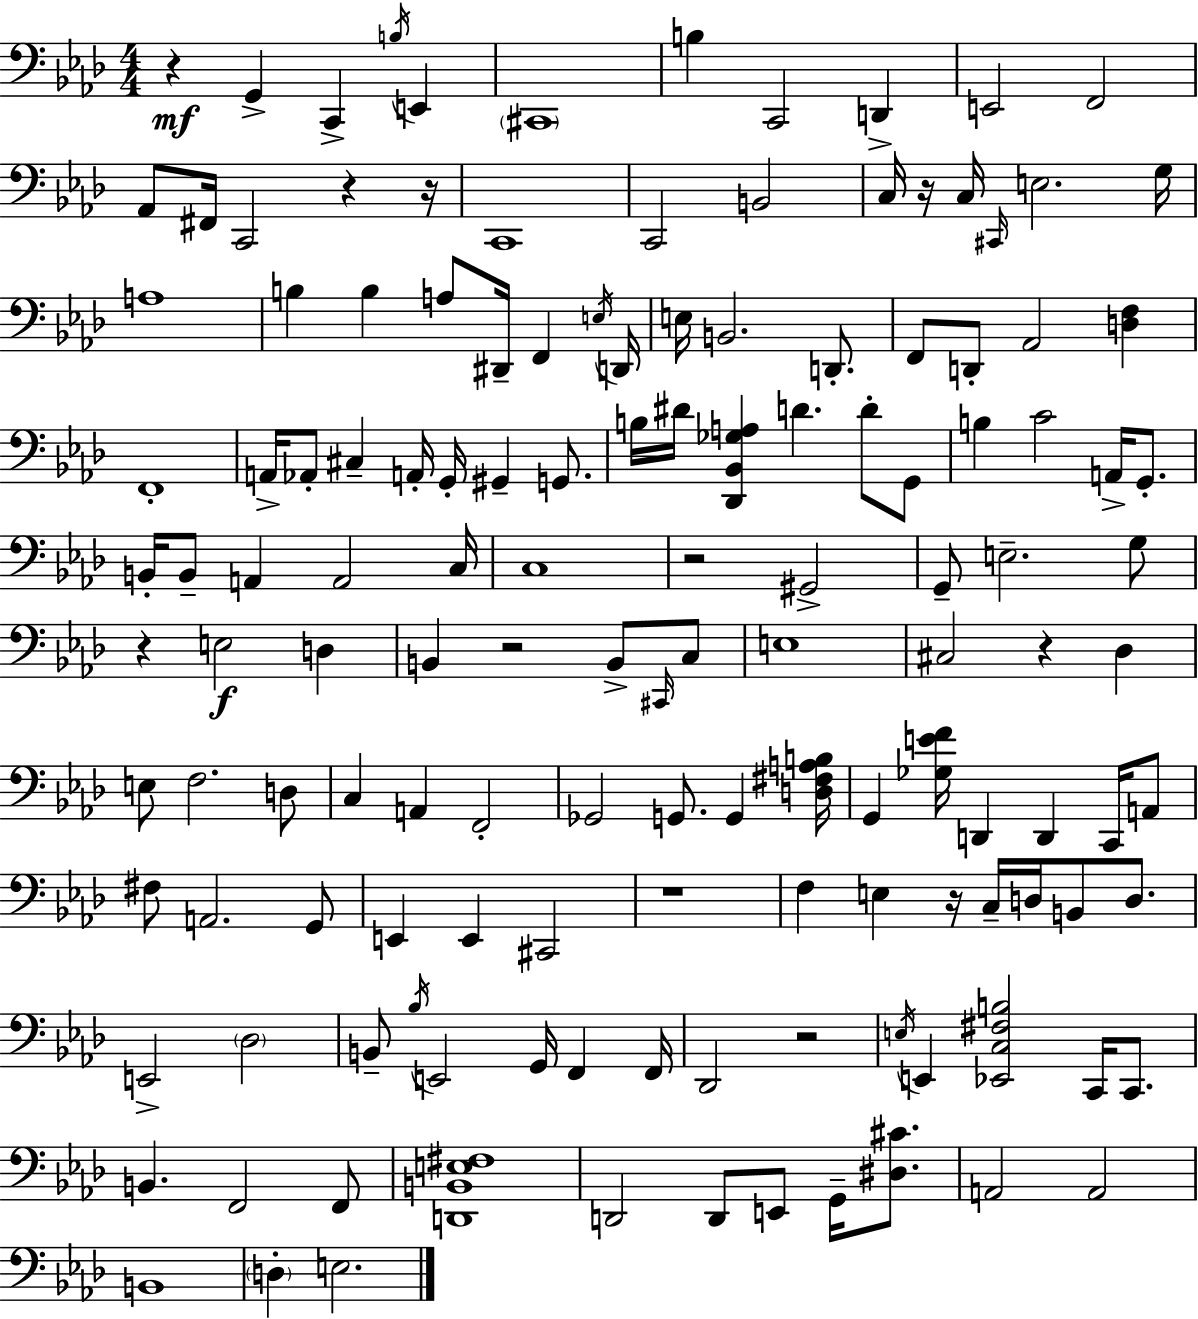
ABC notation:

X:1
T:
M:4/4
L:1/8
K:Fm clef=bass
!mf!z2 !accent!G,,2 !accent!C,,2 {/=B,/2} =E,,2 | ^C,,8 | =B,2 C,,4 !accent!=D,,2 | =E,,4 F,,4 |
A,, ^F,,/2 C,,4 z2 z/2 | C,,8 | C,,4 =B,,4 | C,/2 z/2 C,/2 {^C,,/2} =E,6 G,/2 |
=A,8 | =B,2 =B,2 =A, !tenuto!^D,,/2 F,,2 {/=E,/2} =D,,/2 | =E,/2 =B,,6 .=D,,3/2 | F,, .=D,, A,,4 [=D,F,]2 |
.F,,8 | !accent!=A,,/2 ._A,, !tenuto!^C,2 .=A,,/2 .G,,/2 !tenuto!^G,,2 =G,,3/2 | =B,/2 ^D/2 [_D,,_B,,_G,=A,]2 =D3 .=D =G,, | =B,2 C4 !accent!=A,,/2 .G,,3/2 |
.=B,,/2 !tenuto!=B,, =A,,2 =A,,4 C,/2 | C,8 | z4 !accent!^G,,4 | !tenuto!G,, !tenuto!=E,6 G, |
z2 !f!=E,4 =D,2 | =B,,2 z4 !accent!=B,, {^C,,/2} =C, | =E,8 | ^C,4 z2 D,2 |
=E, F,6 =D, | C,2 =A,,2 .F,,4 | _G,,4 =G,,3/2 =G,,2 [=D,^F,=A,=B,]/2 | G,,2 [_G,=EF]/2 =D,,2 =D,,2 C,,/2 =A,, |
^F, =A,,6 G,, | =E,,2 =E,,2 ^C,,4 | z8 | F,2 =E,2 z/2 !tenuto!C,/2 =D,/2 =B,, =D,3/2 |
!accent!=E,,4 D,4 | !tenuto!=B,, {/_B,/2} =E,,4 G,,/2 F,,2 F,,/2 | D,,4 z4 | {/=E,/2} =E,,2 [_E,,C,^F,=B,]4 C,,/2 C,,3/2 |
=B,,3 F,,4 F,, | [=D,,=B,,=E,^F,]8 | =D,,4 =D,, =E,, !tenuto!G,,/2 [^D,^C]3/2 | =A,,4 =A,,4 |
=B,,8 | .=D,2 =E,6 |]